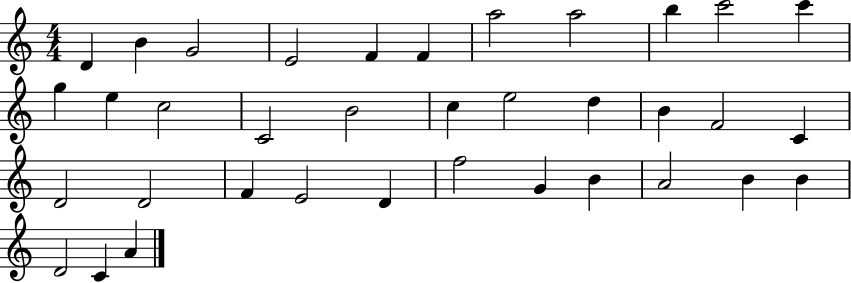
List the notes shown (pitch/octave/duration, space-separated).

D4/q B4/q G4/h E4/h F4/q F4/q A5/h A5/h B5/q C6/h C6/q G5/q E5/q C5/h C4/h B4/h C5/q E5/h D5/q B4/q F4/h C4/q D4/h D4/h F4/q E4/h D4/q F5/h G4/q B4/q A4/h B4/q B4/q D4/h C4/q A4/q